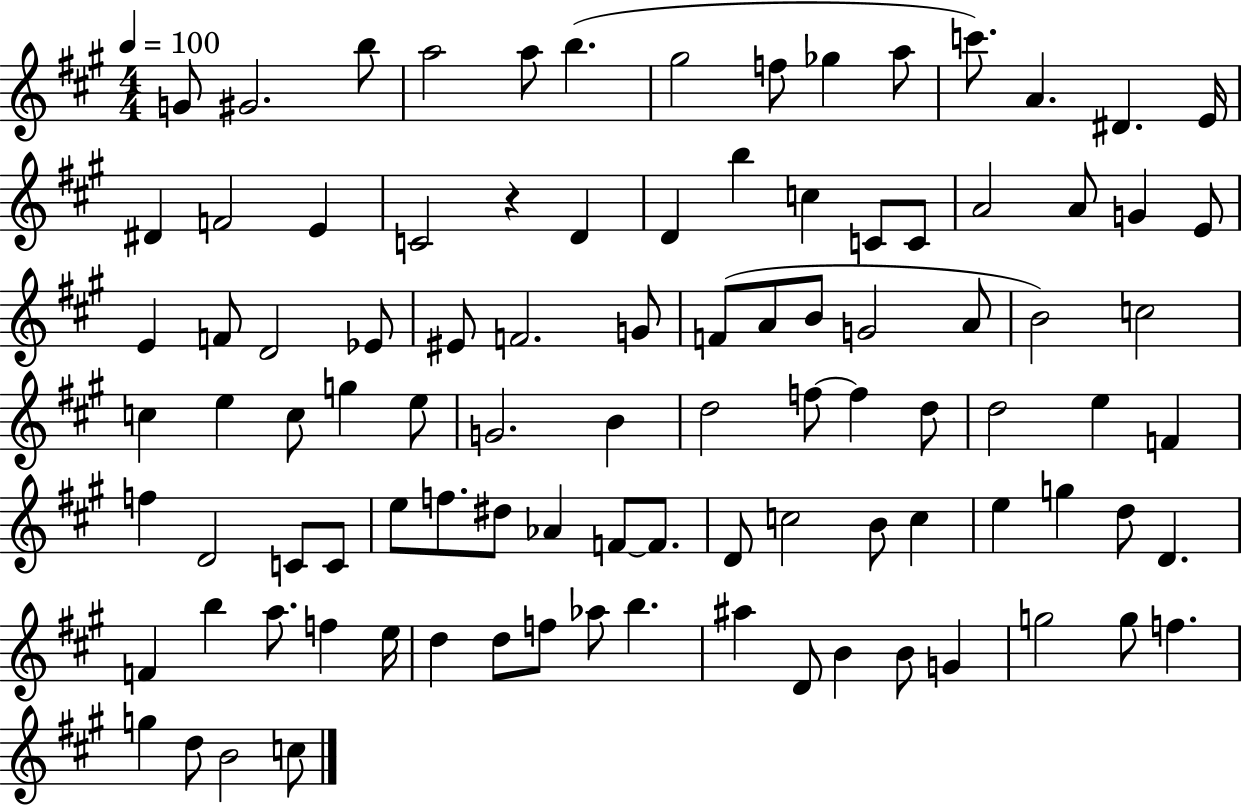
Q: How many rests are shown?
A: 1